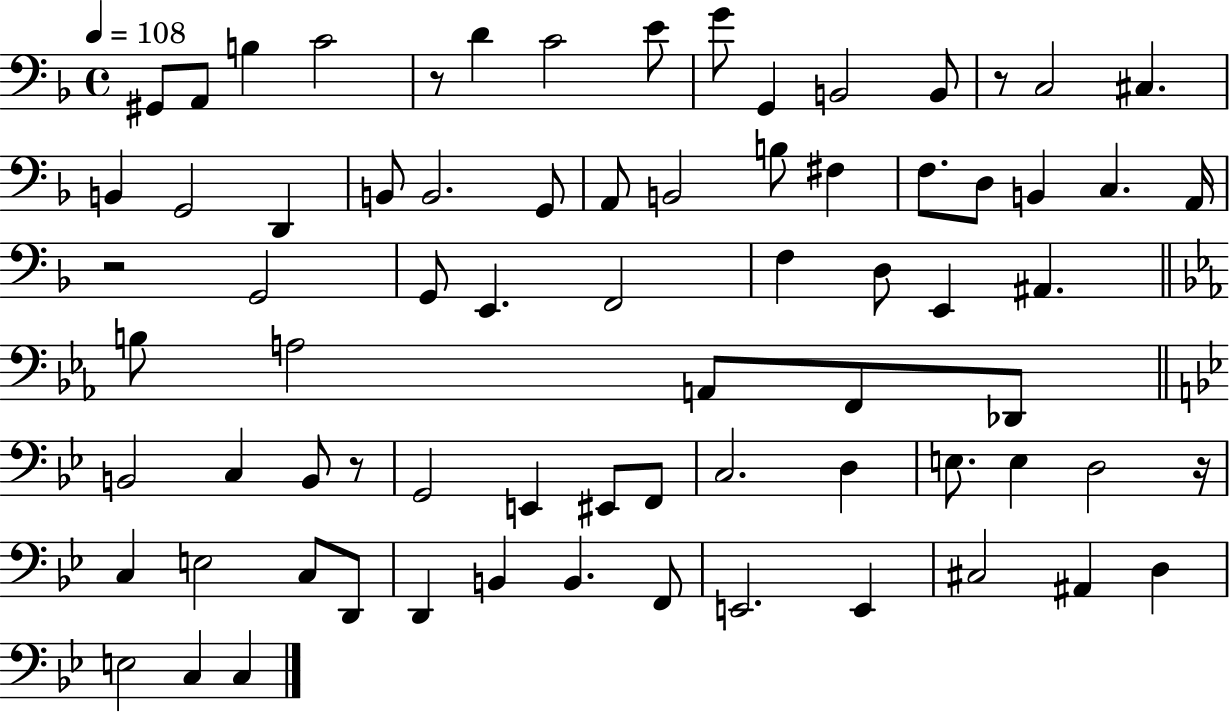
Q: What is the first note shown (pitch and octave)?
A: G#2